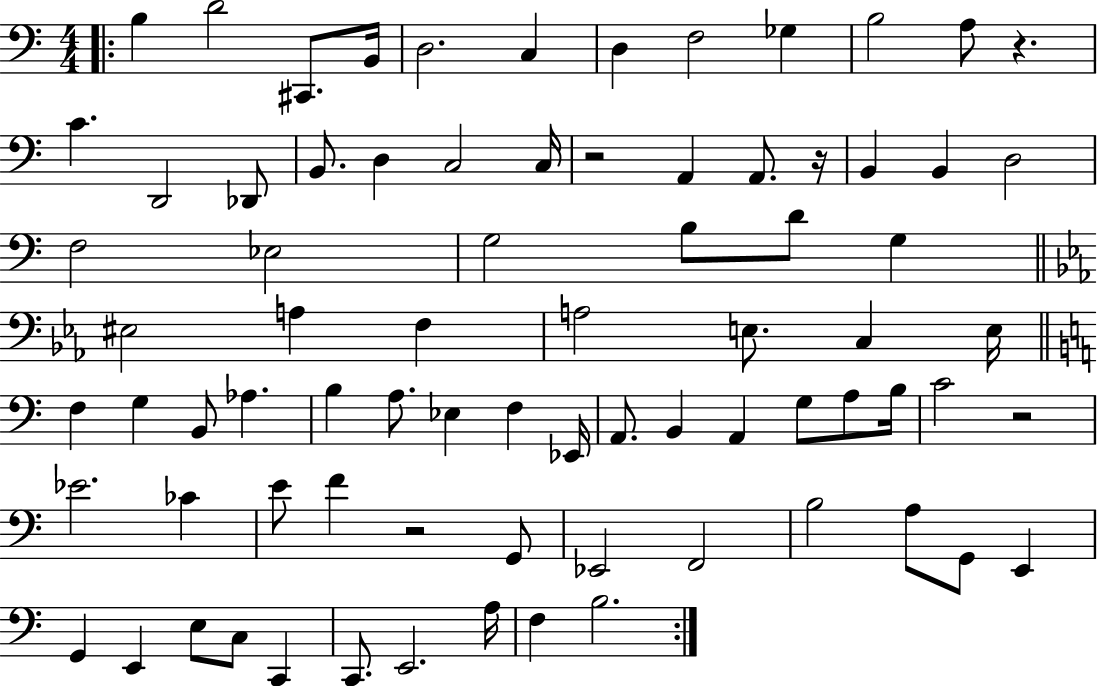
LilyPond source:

{
  \clef bass
  \numericTimeSignature
  \time 4/4
  \key c \major
  \repeat volta 2 { \bar ".|:" b4 d'2 cis,8. b,16 | d2. c4 | d4 f2 ges4 | b2 a8 r4. | \break c'4. d,2 des,8 | b,8. d4 c2 c16 | r2 a,4 a,8. r16 | b,4 b,4 d2 | \break f2 ees2 | g2 b8 d'8 g4 | \bar "||" \break \key c \minor eis2 a4 f4 | a2 e8. c4 e16 | \bar "||" \break \key c \major f4 g4 b,8 aes4. | b4 a8. ees4 f4 ees,16 | a,8. b,4 a,4 g8 a8 b16 | c'2 r2 | \break ees'2. ces'4 | e'8 f'4 r2 g,8 | ees,2 f,2 | b2 a8 g,8 e,4 | \break g,4 e,4 e8 c8 c,4 | c,8. e,2. a16 | f4 b2. | }
}